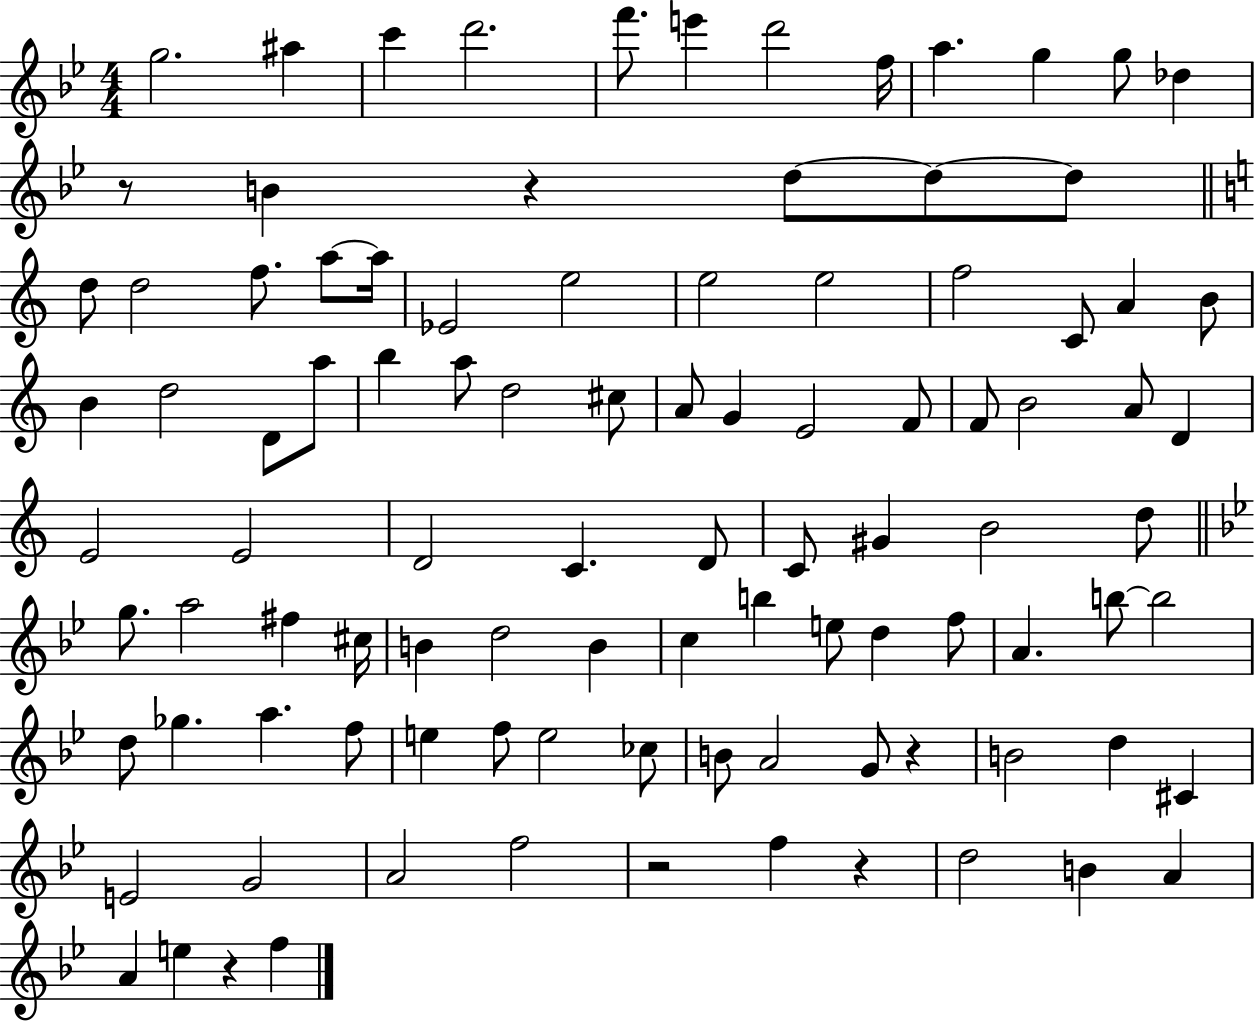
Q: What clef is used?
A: treble